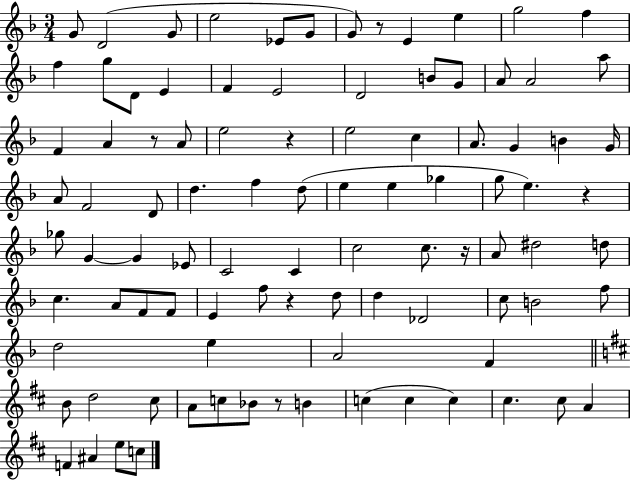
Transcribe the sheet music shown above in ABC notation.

X:1
T:
M:3/4
L:1/8
K:F
G (D4 G | e4 _E G | G) z E2 e2 | g4 f2 |
f2 g D E2 | F2 E4 | D4 =B G | A A4 a |
F2 A2 z A | e4 z2 | e4 c2 | A3/2 G2 =B2 G/2 |
A F4 D | d3 f2 (d | e2 e2 _g2 | g e3) z2 |
_g =G2- =G2 _E | C4 C2 | c4 c3/2 z/2 | A ^d4 =d |
c3 A F F | E2 f z2 d | d2 _D4 | c =B4 f |
d4 e2 | A4 F2 ||
K:D
B d4 c | A =c _B z =B2 | (=c2 =c2 =c2) | c3 c A2 |
=F2 ^A2 e =c |]